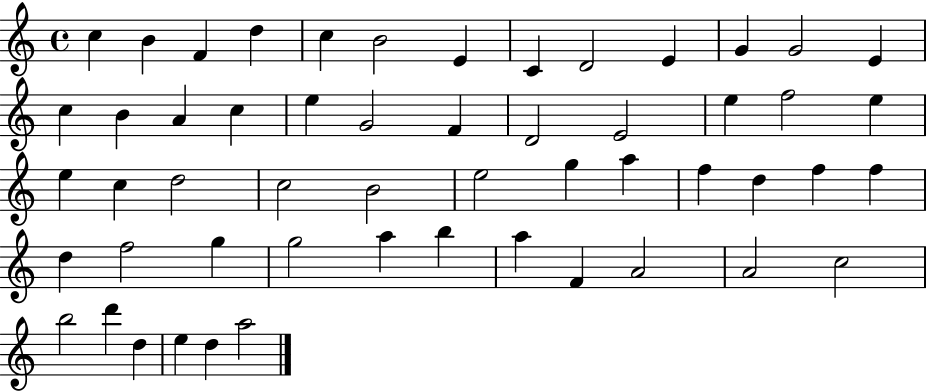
{
  \clef treble
  \time 4/4
  \defaultTimeSignature
  \key c \major
  c''4 b'4 f'4 d''4 | c''4 b'2 e'4 | c'4 d'2 e'4 | g'4 g'2 e'4 | \break c''4 b'4 a'4 c''4 | e''4 g'2 f'4 | d'2 e'2 | e''4 f''2 e''4 | \break e''4 c''4 d''2 | c''2 b'2 | e''2 g''4 a''4 | f''4 d''4 f''4 f''4 | \break d''4 f''2 g''4 | g''2 a''4 b''4 | a''4 f'4 a'2 | a'2 c''2 | \break b''2 d'''4 d''4 | e''4 d''4 a''2 | \bar "|."
}